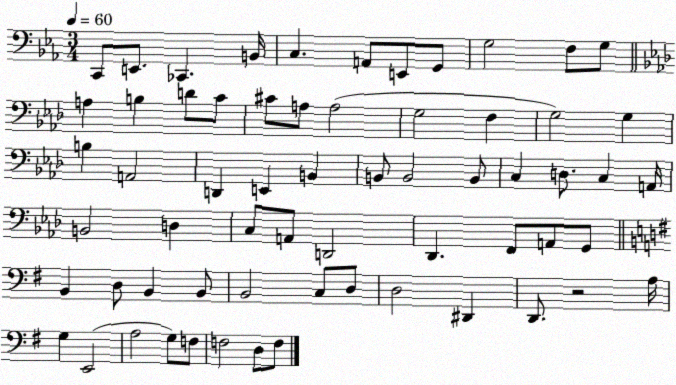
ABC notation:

X:1
T:
M:3/4
L:1/8
Q:1/4=60
K:Eb clef=bass
C,, =E,,3/2 _C,,3 =B,,/2 | C,3 =A,, =E,, G,, | G,4 F, G, ||
K:Ab clef=bass
=A,2 =B,2 =D C | ^C =A, (=A,4 | G,4 F,2 | G,4) G,2 |
=B,2 =A,,4 | =D,,2 =E,,2 =B,,2 | =B,, =B,,4 =B,, | C,2 =D,3/2 C,2 =A,,/2 |
=B,,4 =D,2 | C, =A,, =D,,4 | D,,3 F,, =A,, G,, ||
K:G clef=bass
B,,2 D, B,,2 B,, | B,,4 C, D, | D,4 ^D,,2 | D,,3/2 z4 A,/2 |
G,2 (E,,4 | A,4 G,) =F, | =F,4 D, =F, |]